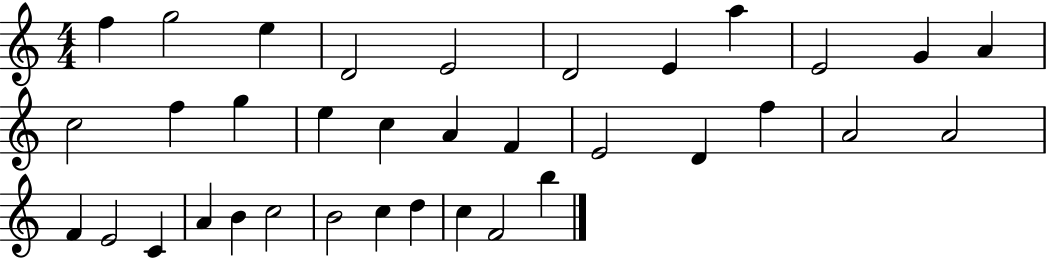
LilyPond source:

{
  \clef treble
  \numericTimeSignature
  \time 4/4
  \key c \major
  f''4 g''2 e''4 | d'2 e'2 | d'2 e'4 a''4 | e'2 g'4 a'4 | \break c''2 f''4 g''4 | e''4 c''4 a'4 f'4 | e'2 d'4 f''4 | a'2 a'2 | \break f'4 e'2 c'4 | a'4 b'4 c''2 | b'2 c''4 d''4 | c''4 f'2 b''4 | \break \bar "|."
}